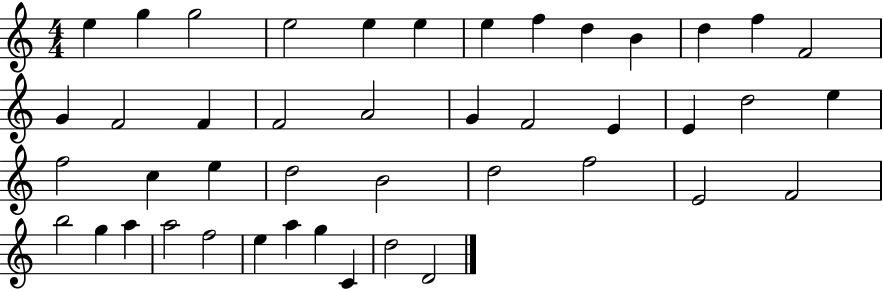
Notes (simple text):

E5/q G5/q G5/h E5/h E5/q E5/q E5/q F5/q D5/q B4/q D5/q F5/q F4/h G4/q F4/h F4/q F4/h A4/h G4/q F4/h E4/q E4/q D5/h E5/q F5/h C5/q E5/q D5/h B4/h D5/h F5/h E4/h F4/h B5/h G5/q A5/q A5/h F5/h E5/q A5/q G5/q C4/q D5/h D4/h